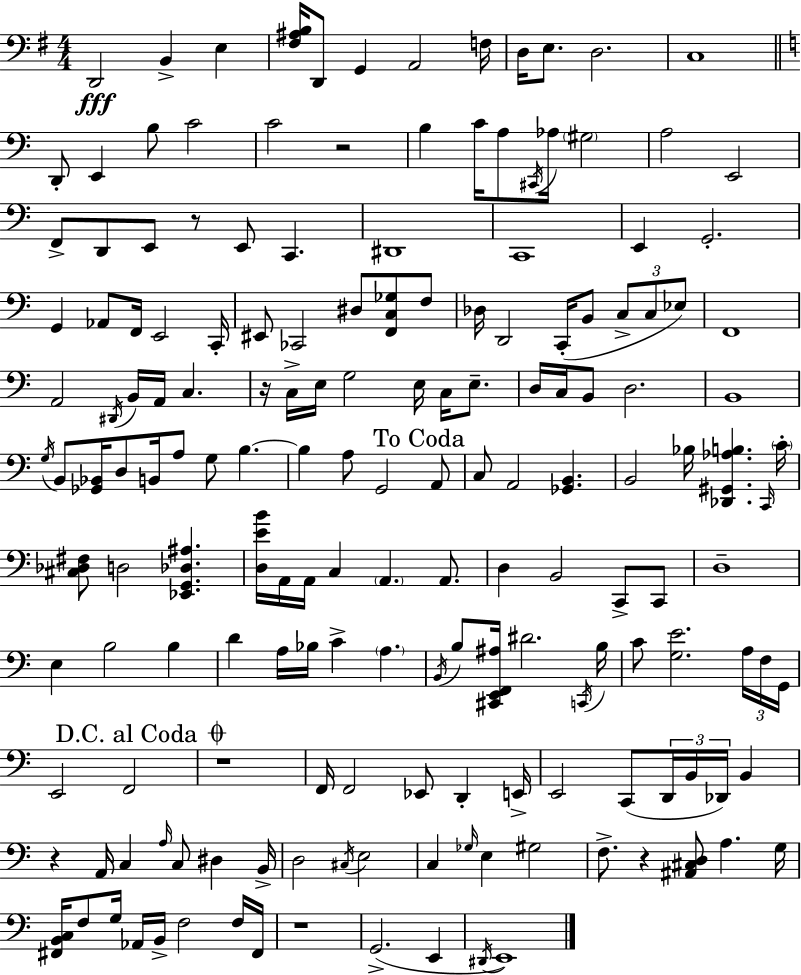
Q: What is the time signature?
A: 4/4